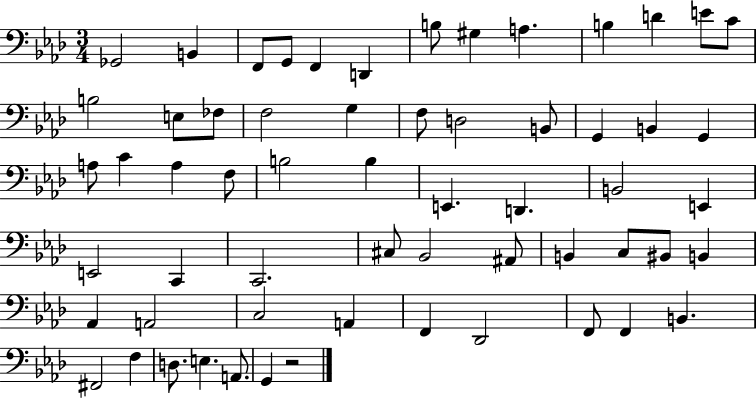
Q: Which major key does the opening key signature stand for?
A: Ab major